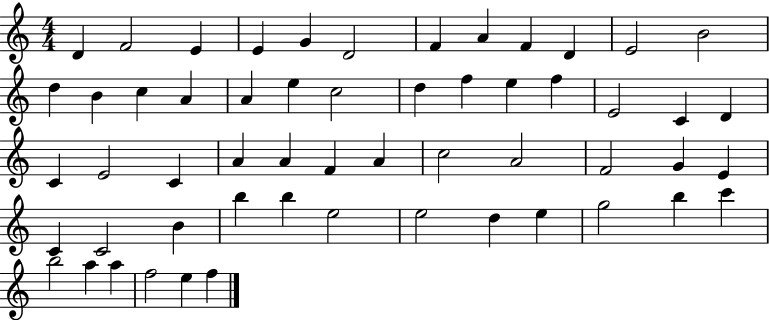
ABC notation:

X:1
T:
M:4/4
L:1/8
K:C
D2 F4 E2 | E2 G2 D4 | F2 A2 F2 D2 | E4 B4 |
d2 B2 c2 A2 | A2 e2 c4 | d2 f2 e2 f2 | E4 C2 D2 |
C2 E4 C2 | A2 A2 F2 A2 | c4 A4 | F4 G2 E2 |
C2 C4 B2 | b2 b2 e4 | e4 d2 e2 | g4 b2 c'2 |
b4 a2 a2 | f4 e2 f2 |]